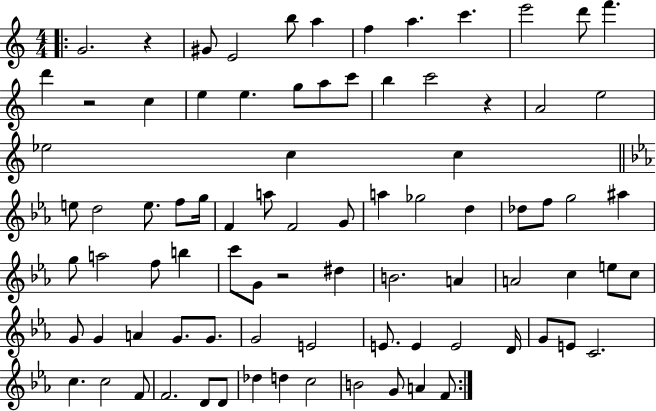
G4/h. R/q G#4/e E4/h B5/e A5/q F5/q A5/q. C6/q. E6/h D6/e F6/q. D6/q R/h C5/q E5/q E5/q. G5/e A5/e C6/e B5/q C6/h R/q A4/h E5/h Eb5/h C5/q C5/q E5/e D5/h E5/e. F5/e G5/s F4/q A5/e F4/h G4/e A5/q Gb5/h D5/q Db5/e F5/e G5/h A#5/q G5/e A5/h F5/e B5/q C6/e G4/e R/h D#5/q B4/h. A4/q A4/h C5/q E5/e C5/e G4/e G4/q A4/q G4/e. G4/e. G4/h E4/h E4/e. E4/q E4/h D4/s G4/e E4/e C4/h. C5/q. C5/h F4/e F4/h. D4/e D4/e Db5/q D5/q C5/h B4/h G4/e A4/q F4/e